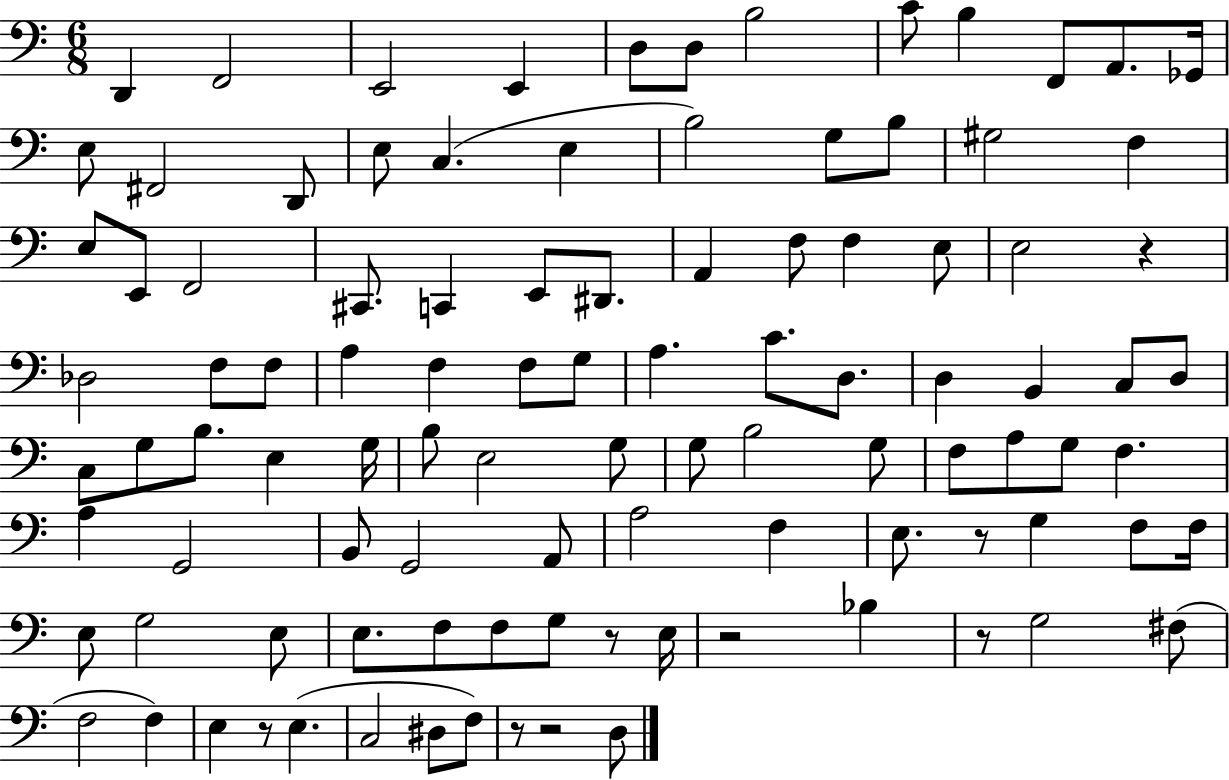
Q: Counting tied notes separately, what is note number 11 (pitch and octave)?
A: A2